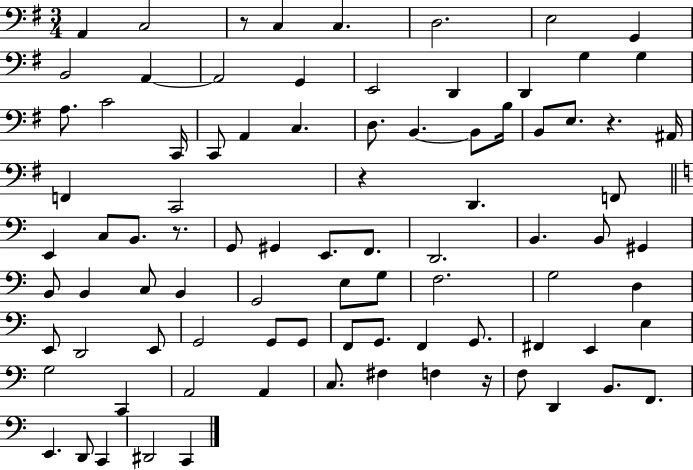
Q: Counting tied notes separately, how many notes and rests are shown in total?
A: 88